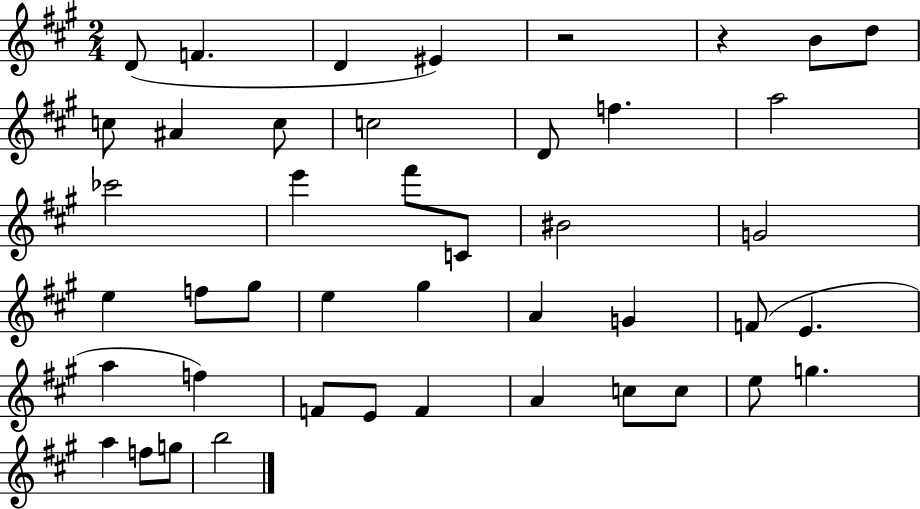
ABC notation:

X:1
T:
M:2/4
L:1/8
K:A
(D =F3 | D2 ^E2) | z4 | z2 B d |
=c ^A2 =c | =c4 | D =f3 | a4 |
_c'4 | e'2 f' =C | ^B4 | =G4 |
e2 =f g | e2 g2 | A2 =G2 | (=F E3 |
a2 =f2) | =F E =F2 | A2 =c =c | e =g3 |
a2 =f =g | b4 |]